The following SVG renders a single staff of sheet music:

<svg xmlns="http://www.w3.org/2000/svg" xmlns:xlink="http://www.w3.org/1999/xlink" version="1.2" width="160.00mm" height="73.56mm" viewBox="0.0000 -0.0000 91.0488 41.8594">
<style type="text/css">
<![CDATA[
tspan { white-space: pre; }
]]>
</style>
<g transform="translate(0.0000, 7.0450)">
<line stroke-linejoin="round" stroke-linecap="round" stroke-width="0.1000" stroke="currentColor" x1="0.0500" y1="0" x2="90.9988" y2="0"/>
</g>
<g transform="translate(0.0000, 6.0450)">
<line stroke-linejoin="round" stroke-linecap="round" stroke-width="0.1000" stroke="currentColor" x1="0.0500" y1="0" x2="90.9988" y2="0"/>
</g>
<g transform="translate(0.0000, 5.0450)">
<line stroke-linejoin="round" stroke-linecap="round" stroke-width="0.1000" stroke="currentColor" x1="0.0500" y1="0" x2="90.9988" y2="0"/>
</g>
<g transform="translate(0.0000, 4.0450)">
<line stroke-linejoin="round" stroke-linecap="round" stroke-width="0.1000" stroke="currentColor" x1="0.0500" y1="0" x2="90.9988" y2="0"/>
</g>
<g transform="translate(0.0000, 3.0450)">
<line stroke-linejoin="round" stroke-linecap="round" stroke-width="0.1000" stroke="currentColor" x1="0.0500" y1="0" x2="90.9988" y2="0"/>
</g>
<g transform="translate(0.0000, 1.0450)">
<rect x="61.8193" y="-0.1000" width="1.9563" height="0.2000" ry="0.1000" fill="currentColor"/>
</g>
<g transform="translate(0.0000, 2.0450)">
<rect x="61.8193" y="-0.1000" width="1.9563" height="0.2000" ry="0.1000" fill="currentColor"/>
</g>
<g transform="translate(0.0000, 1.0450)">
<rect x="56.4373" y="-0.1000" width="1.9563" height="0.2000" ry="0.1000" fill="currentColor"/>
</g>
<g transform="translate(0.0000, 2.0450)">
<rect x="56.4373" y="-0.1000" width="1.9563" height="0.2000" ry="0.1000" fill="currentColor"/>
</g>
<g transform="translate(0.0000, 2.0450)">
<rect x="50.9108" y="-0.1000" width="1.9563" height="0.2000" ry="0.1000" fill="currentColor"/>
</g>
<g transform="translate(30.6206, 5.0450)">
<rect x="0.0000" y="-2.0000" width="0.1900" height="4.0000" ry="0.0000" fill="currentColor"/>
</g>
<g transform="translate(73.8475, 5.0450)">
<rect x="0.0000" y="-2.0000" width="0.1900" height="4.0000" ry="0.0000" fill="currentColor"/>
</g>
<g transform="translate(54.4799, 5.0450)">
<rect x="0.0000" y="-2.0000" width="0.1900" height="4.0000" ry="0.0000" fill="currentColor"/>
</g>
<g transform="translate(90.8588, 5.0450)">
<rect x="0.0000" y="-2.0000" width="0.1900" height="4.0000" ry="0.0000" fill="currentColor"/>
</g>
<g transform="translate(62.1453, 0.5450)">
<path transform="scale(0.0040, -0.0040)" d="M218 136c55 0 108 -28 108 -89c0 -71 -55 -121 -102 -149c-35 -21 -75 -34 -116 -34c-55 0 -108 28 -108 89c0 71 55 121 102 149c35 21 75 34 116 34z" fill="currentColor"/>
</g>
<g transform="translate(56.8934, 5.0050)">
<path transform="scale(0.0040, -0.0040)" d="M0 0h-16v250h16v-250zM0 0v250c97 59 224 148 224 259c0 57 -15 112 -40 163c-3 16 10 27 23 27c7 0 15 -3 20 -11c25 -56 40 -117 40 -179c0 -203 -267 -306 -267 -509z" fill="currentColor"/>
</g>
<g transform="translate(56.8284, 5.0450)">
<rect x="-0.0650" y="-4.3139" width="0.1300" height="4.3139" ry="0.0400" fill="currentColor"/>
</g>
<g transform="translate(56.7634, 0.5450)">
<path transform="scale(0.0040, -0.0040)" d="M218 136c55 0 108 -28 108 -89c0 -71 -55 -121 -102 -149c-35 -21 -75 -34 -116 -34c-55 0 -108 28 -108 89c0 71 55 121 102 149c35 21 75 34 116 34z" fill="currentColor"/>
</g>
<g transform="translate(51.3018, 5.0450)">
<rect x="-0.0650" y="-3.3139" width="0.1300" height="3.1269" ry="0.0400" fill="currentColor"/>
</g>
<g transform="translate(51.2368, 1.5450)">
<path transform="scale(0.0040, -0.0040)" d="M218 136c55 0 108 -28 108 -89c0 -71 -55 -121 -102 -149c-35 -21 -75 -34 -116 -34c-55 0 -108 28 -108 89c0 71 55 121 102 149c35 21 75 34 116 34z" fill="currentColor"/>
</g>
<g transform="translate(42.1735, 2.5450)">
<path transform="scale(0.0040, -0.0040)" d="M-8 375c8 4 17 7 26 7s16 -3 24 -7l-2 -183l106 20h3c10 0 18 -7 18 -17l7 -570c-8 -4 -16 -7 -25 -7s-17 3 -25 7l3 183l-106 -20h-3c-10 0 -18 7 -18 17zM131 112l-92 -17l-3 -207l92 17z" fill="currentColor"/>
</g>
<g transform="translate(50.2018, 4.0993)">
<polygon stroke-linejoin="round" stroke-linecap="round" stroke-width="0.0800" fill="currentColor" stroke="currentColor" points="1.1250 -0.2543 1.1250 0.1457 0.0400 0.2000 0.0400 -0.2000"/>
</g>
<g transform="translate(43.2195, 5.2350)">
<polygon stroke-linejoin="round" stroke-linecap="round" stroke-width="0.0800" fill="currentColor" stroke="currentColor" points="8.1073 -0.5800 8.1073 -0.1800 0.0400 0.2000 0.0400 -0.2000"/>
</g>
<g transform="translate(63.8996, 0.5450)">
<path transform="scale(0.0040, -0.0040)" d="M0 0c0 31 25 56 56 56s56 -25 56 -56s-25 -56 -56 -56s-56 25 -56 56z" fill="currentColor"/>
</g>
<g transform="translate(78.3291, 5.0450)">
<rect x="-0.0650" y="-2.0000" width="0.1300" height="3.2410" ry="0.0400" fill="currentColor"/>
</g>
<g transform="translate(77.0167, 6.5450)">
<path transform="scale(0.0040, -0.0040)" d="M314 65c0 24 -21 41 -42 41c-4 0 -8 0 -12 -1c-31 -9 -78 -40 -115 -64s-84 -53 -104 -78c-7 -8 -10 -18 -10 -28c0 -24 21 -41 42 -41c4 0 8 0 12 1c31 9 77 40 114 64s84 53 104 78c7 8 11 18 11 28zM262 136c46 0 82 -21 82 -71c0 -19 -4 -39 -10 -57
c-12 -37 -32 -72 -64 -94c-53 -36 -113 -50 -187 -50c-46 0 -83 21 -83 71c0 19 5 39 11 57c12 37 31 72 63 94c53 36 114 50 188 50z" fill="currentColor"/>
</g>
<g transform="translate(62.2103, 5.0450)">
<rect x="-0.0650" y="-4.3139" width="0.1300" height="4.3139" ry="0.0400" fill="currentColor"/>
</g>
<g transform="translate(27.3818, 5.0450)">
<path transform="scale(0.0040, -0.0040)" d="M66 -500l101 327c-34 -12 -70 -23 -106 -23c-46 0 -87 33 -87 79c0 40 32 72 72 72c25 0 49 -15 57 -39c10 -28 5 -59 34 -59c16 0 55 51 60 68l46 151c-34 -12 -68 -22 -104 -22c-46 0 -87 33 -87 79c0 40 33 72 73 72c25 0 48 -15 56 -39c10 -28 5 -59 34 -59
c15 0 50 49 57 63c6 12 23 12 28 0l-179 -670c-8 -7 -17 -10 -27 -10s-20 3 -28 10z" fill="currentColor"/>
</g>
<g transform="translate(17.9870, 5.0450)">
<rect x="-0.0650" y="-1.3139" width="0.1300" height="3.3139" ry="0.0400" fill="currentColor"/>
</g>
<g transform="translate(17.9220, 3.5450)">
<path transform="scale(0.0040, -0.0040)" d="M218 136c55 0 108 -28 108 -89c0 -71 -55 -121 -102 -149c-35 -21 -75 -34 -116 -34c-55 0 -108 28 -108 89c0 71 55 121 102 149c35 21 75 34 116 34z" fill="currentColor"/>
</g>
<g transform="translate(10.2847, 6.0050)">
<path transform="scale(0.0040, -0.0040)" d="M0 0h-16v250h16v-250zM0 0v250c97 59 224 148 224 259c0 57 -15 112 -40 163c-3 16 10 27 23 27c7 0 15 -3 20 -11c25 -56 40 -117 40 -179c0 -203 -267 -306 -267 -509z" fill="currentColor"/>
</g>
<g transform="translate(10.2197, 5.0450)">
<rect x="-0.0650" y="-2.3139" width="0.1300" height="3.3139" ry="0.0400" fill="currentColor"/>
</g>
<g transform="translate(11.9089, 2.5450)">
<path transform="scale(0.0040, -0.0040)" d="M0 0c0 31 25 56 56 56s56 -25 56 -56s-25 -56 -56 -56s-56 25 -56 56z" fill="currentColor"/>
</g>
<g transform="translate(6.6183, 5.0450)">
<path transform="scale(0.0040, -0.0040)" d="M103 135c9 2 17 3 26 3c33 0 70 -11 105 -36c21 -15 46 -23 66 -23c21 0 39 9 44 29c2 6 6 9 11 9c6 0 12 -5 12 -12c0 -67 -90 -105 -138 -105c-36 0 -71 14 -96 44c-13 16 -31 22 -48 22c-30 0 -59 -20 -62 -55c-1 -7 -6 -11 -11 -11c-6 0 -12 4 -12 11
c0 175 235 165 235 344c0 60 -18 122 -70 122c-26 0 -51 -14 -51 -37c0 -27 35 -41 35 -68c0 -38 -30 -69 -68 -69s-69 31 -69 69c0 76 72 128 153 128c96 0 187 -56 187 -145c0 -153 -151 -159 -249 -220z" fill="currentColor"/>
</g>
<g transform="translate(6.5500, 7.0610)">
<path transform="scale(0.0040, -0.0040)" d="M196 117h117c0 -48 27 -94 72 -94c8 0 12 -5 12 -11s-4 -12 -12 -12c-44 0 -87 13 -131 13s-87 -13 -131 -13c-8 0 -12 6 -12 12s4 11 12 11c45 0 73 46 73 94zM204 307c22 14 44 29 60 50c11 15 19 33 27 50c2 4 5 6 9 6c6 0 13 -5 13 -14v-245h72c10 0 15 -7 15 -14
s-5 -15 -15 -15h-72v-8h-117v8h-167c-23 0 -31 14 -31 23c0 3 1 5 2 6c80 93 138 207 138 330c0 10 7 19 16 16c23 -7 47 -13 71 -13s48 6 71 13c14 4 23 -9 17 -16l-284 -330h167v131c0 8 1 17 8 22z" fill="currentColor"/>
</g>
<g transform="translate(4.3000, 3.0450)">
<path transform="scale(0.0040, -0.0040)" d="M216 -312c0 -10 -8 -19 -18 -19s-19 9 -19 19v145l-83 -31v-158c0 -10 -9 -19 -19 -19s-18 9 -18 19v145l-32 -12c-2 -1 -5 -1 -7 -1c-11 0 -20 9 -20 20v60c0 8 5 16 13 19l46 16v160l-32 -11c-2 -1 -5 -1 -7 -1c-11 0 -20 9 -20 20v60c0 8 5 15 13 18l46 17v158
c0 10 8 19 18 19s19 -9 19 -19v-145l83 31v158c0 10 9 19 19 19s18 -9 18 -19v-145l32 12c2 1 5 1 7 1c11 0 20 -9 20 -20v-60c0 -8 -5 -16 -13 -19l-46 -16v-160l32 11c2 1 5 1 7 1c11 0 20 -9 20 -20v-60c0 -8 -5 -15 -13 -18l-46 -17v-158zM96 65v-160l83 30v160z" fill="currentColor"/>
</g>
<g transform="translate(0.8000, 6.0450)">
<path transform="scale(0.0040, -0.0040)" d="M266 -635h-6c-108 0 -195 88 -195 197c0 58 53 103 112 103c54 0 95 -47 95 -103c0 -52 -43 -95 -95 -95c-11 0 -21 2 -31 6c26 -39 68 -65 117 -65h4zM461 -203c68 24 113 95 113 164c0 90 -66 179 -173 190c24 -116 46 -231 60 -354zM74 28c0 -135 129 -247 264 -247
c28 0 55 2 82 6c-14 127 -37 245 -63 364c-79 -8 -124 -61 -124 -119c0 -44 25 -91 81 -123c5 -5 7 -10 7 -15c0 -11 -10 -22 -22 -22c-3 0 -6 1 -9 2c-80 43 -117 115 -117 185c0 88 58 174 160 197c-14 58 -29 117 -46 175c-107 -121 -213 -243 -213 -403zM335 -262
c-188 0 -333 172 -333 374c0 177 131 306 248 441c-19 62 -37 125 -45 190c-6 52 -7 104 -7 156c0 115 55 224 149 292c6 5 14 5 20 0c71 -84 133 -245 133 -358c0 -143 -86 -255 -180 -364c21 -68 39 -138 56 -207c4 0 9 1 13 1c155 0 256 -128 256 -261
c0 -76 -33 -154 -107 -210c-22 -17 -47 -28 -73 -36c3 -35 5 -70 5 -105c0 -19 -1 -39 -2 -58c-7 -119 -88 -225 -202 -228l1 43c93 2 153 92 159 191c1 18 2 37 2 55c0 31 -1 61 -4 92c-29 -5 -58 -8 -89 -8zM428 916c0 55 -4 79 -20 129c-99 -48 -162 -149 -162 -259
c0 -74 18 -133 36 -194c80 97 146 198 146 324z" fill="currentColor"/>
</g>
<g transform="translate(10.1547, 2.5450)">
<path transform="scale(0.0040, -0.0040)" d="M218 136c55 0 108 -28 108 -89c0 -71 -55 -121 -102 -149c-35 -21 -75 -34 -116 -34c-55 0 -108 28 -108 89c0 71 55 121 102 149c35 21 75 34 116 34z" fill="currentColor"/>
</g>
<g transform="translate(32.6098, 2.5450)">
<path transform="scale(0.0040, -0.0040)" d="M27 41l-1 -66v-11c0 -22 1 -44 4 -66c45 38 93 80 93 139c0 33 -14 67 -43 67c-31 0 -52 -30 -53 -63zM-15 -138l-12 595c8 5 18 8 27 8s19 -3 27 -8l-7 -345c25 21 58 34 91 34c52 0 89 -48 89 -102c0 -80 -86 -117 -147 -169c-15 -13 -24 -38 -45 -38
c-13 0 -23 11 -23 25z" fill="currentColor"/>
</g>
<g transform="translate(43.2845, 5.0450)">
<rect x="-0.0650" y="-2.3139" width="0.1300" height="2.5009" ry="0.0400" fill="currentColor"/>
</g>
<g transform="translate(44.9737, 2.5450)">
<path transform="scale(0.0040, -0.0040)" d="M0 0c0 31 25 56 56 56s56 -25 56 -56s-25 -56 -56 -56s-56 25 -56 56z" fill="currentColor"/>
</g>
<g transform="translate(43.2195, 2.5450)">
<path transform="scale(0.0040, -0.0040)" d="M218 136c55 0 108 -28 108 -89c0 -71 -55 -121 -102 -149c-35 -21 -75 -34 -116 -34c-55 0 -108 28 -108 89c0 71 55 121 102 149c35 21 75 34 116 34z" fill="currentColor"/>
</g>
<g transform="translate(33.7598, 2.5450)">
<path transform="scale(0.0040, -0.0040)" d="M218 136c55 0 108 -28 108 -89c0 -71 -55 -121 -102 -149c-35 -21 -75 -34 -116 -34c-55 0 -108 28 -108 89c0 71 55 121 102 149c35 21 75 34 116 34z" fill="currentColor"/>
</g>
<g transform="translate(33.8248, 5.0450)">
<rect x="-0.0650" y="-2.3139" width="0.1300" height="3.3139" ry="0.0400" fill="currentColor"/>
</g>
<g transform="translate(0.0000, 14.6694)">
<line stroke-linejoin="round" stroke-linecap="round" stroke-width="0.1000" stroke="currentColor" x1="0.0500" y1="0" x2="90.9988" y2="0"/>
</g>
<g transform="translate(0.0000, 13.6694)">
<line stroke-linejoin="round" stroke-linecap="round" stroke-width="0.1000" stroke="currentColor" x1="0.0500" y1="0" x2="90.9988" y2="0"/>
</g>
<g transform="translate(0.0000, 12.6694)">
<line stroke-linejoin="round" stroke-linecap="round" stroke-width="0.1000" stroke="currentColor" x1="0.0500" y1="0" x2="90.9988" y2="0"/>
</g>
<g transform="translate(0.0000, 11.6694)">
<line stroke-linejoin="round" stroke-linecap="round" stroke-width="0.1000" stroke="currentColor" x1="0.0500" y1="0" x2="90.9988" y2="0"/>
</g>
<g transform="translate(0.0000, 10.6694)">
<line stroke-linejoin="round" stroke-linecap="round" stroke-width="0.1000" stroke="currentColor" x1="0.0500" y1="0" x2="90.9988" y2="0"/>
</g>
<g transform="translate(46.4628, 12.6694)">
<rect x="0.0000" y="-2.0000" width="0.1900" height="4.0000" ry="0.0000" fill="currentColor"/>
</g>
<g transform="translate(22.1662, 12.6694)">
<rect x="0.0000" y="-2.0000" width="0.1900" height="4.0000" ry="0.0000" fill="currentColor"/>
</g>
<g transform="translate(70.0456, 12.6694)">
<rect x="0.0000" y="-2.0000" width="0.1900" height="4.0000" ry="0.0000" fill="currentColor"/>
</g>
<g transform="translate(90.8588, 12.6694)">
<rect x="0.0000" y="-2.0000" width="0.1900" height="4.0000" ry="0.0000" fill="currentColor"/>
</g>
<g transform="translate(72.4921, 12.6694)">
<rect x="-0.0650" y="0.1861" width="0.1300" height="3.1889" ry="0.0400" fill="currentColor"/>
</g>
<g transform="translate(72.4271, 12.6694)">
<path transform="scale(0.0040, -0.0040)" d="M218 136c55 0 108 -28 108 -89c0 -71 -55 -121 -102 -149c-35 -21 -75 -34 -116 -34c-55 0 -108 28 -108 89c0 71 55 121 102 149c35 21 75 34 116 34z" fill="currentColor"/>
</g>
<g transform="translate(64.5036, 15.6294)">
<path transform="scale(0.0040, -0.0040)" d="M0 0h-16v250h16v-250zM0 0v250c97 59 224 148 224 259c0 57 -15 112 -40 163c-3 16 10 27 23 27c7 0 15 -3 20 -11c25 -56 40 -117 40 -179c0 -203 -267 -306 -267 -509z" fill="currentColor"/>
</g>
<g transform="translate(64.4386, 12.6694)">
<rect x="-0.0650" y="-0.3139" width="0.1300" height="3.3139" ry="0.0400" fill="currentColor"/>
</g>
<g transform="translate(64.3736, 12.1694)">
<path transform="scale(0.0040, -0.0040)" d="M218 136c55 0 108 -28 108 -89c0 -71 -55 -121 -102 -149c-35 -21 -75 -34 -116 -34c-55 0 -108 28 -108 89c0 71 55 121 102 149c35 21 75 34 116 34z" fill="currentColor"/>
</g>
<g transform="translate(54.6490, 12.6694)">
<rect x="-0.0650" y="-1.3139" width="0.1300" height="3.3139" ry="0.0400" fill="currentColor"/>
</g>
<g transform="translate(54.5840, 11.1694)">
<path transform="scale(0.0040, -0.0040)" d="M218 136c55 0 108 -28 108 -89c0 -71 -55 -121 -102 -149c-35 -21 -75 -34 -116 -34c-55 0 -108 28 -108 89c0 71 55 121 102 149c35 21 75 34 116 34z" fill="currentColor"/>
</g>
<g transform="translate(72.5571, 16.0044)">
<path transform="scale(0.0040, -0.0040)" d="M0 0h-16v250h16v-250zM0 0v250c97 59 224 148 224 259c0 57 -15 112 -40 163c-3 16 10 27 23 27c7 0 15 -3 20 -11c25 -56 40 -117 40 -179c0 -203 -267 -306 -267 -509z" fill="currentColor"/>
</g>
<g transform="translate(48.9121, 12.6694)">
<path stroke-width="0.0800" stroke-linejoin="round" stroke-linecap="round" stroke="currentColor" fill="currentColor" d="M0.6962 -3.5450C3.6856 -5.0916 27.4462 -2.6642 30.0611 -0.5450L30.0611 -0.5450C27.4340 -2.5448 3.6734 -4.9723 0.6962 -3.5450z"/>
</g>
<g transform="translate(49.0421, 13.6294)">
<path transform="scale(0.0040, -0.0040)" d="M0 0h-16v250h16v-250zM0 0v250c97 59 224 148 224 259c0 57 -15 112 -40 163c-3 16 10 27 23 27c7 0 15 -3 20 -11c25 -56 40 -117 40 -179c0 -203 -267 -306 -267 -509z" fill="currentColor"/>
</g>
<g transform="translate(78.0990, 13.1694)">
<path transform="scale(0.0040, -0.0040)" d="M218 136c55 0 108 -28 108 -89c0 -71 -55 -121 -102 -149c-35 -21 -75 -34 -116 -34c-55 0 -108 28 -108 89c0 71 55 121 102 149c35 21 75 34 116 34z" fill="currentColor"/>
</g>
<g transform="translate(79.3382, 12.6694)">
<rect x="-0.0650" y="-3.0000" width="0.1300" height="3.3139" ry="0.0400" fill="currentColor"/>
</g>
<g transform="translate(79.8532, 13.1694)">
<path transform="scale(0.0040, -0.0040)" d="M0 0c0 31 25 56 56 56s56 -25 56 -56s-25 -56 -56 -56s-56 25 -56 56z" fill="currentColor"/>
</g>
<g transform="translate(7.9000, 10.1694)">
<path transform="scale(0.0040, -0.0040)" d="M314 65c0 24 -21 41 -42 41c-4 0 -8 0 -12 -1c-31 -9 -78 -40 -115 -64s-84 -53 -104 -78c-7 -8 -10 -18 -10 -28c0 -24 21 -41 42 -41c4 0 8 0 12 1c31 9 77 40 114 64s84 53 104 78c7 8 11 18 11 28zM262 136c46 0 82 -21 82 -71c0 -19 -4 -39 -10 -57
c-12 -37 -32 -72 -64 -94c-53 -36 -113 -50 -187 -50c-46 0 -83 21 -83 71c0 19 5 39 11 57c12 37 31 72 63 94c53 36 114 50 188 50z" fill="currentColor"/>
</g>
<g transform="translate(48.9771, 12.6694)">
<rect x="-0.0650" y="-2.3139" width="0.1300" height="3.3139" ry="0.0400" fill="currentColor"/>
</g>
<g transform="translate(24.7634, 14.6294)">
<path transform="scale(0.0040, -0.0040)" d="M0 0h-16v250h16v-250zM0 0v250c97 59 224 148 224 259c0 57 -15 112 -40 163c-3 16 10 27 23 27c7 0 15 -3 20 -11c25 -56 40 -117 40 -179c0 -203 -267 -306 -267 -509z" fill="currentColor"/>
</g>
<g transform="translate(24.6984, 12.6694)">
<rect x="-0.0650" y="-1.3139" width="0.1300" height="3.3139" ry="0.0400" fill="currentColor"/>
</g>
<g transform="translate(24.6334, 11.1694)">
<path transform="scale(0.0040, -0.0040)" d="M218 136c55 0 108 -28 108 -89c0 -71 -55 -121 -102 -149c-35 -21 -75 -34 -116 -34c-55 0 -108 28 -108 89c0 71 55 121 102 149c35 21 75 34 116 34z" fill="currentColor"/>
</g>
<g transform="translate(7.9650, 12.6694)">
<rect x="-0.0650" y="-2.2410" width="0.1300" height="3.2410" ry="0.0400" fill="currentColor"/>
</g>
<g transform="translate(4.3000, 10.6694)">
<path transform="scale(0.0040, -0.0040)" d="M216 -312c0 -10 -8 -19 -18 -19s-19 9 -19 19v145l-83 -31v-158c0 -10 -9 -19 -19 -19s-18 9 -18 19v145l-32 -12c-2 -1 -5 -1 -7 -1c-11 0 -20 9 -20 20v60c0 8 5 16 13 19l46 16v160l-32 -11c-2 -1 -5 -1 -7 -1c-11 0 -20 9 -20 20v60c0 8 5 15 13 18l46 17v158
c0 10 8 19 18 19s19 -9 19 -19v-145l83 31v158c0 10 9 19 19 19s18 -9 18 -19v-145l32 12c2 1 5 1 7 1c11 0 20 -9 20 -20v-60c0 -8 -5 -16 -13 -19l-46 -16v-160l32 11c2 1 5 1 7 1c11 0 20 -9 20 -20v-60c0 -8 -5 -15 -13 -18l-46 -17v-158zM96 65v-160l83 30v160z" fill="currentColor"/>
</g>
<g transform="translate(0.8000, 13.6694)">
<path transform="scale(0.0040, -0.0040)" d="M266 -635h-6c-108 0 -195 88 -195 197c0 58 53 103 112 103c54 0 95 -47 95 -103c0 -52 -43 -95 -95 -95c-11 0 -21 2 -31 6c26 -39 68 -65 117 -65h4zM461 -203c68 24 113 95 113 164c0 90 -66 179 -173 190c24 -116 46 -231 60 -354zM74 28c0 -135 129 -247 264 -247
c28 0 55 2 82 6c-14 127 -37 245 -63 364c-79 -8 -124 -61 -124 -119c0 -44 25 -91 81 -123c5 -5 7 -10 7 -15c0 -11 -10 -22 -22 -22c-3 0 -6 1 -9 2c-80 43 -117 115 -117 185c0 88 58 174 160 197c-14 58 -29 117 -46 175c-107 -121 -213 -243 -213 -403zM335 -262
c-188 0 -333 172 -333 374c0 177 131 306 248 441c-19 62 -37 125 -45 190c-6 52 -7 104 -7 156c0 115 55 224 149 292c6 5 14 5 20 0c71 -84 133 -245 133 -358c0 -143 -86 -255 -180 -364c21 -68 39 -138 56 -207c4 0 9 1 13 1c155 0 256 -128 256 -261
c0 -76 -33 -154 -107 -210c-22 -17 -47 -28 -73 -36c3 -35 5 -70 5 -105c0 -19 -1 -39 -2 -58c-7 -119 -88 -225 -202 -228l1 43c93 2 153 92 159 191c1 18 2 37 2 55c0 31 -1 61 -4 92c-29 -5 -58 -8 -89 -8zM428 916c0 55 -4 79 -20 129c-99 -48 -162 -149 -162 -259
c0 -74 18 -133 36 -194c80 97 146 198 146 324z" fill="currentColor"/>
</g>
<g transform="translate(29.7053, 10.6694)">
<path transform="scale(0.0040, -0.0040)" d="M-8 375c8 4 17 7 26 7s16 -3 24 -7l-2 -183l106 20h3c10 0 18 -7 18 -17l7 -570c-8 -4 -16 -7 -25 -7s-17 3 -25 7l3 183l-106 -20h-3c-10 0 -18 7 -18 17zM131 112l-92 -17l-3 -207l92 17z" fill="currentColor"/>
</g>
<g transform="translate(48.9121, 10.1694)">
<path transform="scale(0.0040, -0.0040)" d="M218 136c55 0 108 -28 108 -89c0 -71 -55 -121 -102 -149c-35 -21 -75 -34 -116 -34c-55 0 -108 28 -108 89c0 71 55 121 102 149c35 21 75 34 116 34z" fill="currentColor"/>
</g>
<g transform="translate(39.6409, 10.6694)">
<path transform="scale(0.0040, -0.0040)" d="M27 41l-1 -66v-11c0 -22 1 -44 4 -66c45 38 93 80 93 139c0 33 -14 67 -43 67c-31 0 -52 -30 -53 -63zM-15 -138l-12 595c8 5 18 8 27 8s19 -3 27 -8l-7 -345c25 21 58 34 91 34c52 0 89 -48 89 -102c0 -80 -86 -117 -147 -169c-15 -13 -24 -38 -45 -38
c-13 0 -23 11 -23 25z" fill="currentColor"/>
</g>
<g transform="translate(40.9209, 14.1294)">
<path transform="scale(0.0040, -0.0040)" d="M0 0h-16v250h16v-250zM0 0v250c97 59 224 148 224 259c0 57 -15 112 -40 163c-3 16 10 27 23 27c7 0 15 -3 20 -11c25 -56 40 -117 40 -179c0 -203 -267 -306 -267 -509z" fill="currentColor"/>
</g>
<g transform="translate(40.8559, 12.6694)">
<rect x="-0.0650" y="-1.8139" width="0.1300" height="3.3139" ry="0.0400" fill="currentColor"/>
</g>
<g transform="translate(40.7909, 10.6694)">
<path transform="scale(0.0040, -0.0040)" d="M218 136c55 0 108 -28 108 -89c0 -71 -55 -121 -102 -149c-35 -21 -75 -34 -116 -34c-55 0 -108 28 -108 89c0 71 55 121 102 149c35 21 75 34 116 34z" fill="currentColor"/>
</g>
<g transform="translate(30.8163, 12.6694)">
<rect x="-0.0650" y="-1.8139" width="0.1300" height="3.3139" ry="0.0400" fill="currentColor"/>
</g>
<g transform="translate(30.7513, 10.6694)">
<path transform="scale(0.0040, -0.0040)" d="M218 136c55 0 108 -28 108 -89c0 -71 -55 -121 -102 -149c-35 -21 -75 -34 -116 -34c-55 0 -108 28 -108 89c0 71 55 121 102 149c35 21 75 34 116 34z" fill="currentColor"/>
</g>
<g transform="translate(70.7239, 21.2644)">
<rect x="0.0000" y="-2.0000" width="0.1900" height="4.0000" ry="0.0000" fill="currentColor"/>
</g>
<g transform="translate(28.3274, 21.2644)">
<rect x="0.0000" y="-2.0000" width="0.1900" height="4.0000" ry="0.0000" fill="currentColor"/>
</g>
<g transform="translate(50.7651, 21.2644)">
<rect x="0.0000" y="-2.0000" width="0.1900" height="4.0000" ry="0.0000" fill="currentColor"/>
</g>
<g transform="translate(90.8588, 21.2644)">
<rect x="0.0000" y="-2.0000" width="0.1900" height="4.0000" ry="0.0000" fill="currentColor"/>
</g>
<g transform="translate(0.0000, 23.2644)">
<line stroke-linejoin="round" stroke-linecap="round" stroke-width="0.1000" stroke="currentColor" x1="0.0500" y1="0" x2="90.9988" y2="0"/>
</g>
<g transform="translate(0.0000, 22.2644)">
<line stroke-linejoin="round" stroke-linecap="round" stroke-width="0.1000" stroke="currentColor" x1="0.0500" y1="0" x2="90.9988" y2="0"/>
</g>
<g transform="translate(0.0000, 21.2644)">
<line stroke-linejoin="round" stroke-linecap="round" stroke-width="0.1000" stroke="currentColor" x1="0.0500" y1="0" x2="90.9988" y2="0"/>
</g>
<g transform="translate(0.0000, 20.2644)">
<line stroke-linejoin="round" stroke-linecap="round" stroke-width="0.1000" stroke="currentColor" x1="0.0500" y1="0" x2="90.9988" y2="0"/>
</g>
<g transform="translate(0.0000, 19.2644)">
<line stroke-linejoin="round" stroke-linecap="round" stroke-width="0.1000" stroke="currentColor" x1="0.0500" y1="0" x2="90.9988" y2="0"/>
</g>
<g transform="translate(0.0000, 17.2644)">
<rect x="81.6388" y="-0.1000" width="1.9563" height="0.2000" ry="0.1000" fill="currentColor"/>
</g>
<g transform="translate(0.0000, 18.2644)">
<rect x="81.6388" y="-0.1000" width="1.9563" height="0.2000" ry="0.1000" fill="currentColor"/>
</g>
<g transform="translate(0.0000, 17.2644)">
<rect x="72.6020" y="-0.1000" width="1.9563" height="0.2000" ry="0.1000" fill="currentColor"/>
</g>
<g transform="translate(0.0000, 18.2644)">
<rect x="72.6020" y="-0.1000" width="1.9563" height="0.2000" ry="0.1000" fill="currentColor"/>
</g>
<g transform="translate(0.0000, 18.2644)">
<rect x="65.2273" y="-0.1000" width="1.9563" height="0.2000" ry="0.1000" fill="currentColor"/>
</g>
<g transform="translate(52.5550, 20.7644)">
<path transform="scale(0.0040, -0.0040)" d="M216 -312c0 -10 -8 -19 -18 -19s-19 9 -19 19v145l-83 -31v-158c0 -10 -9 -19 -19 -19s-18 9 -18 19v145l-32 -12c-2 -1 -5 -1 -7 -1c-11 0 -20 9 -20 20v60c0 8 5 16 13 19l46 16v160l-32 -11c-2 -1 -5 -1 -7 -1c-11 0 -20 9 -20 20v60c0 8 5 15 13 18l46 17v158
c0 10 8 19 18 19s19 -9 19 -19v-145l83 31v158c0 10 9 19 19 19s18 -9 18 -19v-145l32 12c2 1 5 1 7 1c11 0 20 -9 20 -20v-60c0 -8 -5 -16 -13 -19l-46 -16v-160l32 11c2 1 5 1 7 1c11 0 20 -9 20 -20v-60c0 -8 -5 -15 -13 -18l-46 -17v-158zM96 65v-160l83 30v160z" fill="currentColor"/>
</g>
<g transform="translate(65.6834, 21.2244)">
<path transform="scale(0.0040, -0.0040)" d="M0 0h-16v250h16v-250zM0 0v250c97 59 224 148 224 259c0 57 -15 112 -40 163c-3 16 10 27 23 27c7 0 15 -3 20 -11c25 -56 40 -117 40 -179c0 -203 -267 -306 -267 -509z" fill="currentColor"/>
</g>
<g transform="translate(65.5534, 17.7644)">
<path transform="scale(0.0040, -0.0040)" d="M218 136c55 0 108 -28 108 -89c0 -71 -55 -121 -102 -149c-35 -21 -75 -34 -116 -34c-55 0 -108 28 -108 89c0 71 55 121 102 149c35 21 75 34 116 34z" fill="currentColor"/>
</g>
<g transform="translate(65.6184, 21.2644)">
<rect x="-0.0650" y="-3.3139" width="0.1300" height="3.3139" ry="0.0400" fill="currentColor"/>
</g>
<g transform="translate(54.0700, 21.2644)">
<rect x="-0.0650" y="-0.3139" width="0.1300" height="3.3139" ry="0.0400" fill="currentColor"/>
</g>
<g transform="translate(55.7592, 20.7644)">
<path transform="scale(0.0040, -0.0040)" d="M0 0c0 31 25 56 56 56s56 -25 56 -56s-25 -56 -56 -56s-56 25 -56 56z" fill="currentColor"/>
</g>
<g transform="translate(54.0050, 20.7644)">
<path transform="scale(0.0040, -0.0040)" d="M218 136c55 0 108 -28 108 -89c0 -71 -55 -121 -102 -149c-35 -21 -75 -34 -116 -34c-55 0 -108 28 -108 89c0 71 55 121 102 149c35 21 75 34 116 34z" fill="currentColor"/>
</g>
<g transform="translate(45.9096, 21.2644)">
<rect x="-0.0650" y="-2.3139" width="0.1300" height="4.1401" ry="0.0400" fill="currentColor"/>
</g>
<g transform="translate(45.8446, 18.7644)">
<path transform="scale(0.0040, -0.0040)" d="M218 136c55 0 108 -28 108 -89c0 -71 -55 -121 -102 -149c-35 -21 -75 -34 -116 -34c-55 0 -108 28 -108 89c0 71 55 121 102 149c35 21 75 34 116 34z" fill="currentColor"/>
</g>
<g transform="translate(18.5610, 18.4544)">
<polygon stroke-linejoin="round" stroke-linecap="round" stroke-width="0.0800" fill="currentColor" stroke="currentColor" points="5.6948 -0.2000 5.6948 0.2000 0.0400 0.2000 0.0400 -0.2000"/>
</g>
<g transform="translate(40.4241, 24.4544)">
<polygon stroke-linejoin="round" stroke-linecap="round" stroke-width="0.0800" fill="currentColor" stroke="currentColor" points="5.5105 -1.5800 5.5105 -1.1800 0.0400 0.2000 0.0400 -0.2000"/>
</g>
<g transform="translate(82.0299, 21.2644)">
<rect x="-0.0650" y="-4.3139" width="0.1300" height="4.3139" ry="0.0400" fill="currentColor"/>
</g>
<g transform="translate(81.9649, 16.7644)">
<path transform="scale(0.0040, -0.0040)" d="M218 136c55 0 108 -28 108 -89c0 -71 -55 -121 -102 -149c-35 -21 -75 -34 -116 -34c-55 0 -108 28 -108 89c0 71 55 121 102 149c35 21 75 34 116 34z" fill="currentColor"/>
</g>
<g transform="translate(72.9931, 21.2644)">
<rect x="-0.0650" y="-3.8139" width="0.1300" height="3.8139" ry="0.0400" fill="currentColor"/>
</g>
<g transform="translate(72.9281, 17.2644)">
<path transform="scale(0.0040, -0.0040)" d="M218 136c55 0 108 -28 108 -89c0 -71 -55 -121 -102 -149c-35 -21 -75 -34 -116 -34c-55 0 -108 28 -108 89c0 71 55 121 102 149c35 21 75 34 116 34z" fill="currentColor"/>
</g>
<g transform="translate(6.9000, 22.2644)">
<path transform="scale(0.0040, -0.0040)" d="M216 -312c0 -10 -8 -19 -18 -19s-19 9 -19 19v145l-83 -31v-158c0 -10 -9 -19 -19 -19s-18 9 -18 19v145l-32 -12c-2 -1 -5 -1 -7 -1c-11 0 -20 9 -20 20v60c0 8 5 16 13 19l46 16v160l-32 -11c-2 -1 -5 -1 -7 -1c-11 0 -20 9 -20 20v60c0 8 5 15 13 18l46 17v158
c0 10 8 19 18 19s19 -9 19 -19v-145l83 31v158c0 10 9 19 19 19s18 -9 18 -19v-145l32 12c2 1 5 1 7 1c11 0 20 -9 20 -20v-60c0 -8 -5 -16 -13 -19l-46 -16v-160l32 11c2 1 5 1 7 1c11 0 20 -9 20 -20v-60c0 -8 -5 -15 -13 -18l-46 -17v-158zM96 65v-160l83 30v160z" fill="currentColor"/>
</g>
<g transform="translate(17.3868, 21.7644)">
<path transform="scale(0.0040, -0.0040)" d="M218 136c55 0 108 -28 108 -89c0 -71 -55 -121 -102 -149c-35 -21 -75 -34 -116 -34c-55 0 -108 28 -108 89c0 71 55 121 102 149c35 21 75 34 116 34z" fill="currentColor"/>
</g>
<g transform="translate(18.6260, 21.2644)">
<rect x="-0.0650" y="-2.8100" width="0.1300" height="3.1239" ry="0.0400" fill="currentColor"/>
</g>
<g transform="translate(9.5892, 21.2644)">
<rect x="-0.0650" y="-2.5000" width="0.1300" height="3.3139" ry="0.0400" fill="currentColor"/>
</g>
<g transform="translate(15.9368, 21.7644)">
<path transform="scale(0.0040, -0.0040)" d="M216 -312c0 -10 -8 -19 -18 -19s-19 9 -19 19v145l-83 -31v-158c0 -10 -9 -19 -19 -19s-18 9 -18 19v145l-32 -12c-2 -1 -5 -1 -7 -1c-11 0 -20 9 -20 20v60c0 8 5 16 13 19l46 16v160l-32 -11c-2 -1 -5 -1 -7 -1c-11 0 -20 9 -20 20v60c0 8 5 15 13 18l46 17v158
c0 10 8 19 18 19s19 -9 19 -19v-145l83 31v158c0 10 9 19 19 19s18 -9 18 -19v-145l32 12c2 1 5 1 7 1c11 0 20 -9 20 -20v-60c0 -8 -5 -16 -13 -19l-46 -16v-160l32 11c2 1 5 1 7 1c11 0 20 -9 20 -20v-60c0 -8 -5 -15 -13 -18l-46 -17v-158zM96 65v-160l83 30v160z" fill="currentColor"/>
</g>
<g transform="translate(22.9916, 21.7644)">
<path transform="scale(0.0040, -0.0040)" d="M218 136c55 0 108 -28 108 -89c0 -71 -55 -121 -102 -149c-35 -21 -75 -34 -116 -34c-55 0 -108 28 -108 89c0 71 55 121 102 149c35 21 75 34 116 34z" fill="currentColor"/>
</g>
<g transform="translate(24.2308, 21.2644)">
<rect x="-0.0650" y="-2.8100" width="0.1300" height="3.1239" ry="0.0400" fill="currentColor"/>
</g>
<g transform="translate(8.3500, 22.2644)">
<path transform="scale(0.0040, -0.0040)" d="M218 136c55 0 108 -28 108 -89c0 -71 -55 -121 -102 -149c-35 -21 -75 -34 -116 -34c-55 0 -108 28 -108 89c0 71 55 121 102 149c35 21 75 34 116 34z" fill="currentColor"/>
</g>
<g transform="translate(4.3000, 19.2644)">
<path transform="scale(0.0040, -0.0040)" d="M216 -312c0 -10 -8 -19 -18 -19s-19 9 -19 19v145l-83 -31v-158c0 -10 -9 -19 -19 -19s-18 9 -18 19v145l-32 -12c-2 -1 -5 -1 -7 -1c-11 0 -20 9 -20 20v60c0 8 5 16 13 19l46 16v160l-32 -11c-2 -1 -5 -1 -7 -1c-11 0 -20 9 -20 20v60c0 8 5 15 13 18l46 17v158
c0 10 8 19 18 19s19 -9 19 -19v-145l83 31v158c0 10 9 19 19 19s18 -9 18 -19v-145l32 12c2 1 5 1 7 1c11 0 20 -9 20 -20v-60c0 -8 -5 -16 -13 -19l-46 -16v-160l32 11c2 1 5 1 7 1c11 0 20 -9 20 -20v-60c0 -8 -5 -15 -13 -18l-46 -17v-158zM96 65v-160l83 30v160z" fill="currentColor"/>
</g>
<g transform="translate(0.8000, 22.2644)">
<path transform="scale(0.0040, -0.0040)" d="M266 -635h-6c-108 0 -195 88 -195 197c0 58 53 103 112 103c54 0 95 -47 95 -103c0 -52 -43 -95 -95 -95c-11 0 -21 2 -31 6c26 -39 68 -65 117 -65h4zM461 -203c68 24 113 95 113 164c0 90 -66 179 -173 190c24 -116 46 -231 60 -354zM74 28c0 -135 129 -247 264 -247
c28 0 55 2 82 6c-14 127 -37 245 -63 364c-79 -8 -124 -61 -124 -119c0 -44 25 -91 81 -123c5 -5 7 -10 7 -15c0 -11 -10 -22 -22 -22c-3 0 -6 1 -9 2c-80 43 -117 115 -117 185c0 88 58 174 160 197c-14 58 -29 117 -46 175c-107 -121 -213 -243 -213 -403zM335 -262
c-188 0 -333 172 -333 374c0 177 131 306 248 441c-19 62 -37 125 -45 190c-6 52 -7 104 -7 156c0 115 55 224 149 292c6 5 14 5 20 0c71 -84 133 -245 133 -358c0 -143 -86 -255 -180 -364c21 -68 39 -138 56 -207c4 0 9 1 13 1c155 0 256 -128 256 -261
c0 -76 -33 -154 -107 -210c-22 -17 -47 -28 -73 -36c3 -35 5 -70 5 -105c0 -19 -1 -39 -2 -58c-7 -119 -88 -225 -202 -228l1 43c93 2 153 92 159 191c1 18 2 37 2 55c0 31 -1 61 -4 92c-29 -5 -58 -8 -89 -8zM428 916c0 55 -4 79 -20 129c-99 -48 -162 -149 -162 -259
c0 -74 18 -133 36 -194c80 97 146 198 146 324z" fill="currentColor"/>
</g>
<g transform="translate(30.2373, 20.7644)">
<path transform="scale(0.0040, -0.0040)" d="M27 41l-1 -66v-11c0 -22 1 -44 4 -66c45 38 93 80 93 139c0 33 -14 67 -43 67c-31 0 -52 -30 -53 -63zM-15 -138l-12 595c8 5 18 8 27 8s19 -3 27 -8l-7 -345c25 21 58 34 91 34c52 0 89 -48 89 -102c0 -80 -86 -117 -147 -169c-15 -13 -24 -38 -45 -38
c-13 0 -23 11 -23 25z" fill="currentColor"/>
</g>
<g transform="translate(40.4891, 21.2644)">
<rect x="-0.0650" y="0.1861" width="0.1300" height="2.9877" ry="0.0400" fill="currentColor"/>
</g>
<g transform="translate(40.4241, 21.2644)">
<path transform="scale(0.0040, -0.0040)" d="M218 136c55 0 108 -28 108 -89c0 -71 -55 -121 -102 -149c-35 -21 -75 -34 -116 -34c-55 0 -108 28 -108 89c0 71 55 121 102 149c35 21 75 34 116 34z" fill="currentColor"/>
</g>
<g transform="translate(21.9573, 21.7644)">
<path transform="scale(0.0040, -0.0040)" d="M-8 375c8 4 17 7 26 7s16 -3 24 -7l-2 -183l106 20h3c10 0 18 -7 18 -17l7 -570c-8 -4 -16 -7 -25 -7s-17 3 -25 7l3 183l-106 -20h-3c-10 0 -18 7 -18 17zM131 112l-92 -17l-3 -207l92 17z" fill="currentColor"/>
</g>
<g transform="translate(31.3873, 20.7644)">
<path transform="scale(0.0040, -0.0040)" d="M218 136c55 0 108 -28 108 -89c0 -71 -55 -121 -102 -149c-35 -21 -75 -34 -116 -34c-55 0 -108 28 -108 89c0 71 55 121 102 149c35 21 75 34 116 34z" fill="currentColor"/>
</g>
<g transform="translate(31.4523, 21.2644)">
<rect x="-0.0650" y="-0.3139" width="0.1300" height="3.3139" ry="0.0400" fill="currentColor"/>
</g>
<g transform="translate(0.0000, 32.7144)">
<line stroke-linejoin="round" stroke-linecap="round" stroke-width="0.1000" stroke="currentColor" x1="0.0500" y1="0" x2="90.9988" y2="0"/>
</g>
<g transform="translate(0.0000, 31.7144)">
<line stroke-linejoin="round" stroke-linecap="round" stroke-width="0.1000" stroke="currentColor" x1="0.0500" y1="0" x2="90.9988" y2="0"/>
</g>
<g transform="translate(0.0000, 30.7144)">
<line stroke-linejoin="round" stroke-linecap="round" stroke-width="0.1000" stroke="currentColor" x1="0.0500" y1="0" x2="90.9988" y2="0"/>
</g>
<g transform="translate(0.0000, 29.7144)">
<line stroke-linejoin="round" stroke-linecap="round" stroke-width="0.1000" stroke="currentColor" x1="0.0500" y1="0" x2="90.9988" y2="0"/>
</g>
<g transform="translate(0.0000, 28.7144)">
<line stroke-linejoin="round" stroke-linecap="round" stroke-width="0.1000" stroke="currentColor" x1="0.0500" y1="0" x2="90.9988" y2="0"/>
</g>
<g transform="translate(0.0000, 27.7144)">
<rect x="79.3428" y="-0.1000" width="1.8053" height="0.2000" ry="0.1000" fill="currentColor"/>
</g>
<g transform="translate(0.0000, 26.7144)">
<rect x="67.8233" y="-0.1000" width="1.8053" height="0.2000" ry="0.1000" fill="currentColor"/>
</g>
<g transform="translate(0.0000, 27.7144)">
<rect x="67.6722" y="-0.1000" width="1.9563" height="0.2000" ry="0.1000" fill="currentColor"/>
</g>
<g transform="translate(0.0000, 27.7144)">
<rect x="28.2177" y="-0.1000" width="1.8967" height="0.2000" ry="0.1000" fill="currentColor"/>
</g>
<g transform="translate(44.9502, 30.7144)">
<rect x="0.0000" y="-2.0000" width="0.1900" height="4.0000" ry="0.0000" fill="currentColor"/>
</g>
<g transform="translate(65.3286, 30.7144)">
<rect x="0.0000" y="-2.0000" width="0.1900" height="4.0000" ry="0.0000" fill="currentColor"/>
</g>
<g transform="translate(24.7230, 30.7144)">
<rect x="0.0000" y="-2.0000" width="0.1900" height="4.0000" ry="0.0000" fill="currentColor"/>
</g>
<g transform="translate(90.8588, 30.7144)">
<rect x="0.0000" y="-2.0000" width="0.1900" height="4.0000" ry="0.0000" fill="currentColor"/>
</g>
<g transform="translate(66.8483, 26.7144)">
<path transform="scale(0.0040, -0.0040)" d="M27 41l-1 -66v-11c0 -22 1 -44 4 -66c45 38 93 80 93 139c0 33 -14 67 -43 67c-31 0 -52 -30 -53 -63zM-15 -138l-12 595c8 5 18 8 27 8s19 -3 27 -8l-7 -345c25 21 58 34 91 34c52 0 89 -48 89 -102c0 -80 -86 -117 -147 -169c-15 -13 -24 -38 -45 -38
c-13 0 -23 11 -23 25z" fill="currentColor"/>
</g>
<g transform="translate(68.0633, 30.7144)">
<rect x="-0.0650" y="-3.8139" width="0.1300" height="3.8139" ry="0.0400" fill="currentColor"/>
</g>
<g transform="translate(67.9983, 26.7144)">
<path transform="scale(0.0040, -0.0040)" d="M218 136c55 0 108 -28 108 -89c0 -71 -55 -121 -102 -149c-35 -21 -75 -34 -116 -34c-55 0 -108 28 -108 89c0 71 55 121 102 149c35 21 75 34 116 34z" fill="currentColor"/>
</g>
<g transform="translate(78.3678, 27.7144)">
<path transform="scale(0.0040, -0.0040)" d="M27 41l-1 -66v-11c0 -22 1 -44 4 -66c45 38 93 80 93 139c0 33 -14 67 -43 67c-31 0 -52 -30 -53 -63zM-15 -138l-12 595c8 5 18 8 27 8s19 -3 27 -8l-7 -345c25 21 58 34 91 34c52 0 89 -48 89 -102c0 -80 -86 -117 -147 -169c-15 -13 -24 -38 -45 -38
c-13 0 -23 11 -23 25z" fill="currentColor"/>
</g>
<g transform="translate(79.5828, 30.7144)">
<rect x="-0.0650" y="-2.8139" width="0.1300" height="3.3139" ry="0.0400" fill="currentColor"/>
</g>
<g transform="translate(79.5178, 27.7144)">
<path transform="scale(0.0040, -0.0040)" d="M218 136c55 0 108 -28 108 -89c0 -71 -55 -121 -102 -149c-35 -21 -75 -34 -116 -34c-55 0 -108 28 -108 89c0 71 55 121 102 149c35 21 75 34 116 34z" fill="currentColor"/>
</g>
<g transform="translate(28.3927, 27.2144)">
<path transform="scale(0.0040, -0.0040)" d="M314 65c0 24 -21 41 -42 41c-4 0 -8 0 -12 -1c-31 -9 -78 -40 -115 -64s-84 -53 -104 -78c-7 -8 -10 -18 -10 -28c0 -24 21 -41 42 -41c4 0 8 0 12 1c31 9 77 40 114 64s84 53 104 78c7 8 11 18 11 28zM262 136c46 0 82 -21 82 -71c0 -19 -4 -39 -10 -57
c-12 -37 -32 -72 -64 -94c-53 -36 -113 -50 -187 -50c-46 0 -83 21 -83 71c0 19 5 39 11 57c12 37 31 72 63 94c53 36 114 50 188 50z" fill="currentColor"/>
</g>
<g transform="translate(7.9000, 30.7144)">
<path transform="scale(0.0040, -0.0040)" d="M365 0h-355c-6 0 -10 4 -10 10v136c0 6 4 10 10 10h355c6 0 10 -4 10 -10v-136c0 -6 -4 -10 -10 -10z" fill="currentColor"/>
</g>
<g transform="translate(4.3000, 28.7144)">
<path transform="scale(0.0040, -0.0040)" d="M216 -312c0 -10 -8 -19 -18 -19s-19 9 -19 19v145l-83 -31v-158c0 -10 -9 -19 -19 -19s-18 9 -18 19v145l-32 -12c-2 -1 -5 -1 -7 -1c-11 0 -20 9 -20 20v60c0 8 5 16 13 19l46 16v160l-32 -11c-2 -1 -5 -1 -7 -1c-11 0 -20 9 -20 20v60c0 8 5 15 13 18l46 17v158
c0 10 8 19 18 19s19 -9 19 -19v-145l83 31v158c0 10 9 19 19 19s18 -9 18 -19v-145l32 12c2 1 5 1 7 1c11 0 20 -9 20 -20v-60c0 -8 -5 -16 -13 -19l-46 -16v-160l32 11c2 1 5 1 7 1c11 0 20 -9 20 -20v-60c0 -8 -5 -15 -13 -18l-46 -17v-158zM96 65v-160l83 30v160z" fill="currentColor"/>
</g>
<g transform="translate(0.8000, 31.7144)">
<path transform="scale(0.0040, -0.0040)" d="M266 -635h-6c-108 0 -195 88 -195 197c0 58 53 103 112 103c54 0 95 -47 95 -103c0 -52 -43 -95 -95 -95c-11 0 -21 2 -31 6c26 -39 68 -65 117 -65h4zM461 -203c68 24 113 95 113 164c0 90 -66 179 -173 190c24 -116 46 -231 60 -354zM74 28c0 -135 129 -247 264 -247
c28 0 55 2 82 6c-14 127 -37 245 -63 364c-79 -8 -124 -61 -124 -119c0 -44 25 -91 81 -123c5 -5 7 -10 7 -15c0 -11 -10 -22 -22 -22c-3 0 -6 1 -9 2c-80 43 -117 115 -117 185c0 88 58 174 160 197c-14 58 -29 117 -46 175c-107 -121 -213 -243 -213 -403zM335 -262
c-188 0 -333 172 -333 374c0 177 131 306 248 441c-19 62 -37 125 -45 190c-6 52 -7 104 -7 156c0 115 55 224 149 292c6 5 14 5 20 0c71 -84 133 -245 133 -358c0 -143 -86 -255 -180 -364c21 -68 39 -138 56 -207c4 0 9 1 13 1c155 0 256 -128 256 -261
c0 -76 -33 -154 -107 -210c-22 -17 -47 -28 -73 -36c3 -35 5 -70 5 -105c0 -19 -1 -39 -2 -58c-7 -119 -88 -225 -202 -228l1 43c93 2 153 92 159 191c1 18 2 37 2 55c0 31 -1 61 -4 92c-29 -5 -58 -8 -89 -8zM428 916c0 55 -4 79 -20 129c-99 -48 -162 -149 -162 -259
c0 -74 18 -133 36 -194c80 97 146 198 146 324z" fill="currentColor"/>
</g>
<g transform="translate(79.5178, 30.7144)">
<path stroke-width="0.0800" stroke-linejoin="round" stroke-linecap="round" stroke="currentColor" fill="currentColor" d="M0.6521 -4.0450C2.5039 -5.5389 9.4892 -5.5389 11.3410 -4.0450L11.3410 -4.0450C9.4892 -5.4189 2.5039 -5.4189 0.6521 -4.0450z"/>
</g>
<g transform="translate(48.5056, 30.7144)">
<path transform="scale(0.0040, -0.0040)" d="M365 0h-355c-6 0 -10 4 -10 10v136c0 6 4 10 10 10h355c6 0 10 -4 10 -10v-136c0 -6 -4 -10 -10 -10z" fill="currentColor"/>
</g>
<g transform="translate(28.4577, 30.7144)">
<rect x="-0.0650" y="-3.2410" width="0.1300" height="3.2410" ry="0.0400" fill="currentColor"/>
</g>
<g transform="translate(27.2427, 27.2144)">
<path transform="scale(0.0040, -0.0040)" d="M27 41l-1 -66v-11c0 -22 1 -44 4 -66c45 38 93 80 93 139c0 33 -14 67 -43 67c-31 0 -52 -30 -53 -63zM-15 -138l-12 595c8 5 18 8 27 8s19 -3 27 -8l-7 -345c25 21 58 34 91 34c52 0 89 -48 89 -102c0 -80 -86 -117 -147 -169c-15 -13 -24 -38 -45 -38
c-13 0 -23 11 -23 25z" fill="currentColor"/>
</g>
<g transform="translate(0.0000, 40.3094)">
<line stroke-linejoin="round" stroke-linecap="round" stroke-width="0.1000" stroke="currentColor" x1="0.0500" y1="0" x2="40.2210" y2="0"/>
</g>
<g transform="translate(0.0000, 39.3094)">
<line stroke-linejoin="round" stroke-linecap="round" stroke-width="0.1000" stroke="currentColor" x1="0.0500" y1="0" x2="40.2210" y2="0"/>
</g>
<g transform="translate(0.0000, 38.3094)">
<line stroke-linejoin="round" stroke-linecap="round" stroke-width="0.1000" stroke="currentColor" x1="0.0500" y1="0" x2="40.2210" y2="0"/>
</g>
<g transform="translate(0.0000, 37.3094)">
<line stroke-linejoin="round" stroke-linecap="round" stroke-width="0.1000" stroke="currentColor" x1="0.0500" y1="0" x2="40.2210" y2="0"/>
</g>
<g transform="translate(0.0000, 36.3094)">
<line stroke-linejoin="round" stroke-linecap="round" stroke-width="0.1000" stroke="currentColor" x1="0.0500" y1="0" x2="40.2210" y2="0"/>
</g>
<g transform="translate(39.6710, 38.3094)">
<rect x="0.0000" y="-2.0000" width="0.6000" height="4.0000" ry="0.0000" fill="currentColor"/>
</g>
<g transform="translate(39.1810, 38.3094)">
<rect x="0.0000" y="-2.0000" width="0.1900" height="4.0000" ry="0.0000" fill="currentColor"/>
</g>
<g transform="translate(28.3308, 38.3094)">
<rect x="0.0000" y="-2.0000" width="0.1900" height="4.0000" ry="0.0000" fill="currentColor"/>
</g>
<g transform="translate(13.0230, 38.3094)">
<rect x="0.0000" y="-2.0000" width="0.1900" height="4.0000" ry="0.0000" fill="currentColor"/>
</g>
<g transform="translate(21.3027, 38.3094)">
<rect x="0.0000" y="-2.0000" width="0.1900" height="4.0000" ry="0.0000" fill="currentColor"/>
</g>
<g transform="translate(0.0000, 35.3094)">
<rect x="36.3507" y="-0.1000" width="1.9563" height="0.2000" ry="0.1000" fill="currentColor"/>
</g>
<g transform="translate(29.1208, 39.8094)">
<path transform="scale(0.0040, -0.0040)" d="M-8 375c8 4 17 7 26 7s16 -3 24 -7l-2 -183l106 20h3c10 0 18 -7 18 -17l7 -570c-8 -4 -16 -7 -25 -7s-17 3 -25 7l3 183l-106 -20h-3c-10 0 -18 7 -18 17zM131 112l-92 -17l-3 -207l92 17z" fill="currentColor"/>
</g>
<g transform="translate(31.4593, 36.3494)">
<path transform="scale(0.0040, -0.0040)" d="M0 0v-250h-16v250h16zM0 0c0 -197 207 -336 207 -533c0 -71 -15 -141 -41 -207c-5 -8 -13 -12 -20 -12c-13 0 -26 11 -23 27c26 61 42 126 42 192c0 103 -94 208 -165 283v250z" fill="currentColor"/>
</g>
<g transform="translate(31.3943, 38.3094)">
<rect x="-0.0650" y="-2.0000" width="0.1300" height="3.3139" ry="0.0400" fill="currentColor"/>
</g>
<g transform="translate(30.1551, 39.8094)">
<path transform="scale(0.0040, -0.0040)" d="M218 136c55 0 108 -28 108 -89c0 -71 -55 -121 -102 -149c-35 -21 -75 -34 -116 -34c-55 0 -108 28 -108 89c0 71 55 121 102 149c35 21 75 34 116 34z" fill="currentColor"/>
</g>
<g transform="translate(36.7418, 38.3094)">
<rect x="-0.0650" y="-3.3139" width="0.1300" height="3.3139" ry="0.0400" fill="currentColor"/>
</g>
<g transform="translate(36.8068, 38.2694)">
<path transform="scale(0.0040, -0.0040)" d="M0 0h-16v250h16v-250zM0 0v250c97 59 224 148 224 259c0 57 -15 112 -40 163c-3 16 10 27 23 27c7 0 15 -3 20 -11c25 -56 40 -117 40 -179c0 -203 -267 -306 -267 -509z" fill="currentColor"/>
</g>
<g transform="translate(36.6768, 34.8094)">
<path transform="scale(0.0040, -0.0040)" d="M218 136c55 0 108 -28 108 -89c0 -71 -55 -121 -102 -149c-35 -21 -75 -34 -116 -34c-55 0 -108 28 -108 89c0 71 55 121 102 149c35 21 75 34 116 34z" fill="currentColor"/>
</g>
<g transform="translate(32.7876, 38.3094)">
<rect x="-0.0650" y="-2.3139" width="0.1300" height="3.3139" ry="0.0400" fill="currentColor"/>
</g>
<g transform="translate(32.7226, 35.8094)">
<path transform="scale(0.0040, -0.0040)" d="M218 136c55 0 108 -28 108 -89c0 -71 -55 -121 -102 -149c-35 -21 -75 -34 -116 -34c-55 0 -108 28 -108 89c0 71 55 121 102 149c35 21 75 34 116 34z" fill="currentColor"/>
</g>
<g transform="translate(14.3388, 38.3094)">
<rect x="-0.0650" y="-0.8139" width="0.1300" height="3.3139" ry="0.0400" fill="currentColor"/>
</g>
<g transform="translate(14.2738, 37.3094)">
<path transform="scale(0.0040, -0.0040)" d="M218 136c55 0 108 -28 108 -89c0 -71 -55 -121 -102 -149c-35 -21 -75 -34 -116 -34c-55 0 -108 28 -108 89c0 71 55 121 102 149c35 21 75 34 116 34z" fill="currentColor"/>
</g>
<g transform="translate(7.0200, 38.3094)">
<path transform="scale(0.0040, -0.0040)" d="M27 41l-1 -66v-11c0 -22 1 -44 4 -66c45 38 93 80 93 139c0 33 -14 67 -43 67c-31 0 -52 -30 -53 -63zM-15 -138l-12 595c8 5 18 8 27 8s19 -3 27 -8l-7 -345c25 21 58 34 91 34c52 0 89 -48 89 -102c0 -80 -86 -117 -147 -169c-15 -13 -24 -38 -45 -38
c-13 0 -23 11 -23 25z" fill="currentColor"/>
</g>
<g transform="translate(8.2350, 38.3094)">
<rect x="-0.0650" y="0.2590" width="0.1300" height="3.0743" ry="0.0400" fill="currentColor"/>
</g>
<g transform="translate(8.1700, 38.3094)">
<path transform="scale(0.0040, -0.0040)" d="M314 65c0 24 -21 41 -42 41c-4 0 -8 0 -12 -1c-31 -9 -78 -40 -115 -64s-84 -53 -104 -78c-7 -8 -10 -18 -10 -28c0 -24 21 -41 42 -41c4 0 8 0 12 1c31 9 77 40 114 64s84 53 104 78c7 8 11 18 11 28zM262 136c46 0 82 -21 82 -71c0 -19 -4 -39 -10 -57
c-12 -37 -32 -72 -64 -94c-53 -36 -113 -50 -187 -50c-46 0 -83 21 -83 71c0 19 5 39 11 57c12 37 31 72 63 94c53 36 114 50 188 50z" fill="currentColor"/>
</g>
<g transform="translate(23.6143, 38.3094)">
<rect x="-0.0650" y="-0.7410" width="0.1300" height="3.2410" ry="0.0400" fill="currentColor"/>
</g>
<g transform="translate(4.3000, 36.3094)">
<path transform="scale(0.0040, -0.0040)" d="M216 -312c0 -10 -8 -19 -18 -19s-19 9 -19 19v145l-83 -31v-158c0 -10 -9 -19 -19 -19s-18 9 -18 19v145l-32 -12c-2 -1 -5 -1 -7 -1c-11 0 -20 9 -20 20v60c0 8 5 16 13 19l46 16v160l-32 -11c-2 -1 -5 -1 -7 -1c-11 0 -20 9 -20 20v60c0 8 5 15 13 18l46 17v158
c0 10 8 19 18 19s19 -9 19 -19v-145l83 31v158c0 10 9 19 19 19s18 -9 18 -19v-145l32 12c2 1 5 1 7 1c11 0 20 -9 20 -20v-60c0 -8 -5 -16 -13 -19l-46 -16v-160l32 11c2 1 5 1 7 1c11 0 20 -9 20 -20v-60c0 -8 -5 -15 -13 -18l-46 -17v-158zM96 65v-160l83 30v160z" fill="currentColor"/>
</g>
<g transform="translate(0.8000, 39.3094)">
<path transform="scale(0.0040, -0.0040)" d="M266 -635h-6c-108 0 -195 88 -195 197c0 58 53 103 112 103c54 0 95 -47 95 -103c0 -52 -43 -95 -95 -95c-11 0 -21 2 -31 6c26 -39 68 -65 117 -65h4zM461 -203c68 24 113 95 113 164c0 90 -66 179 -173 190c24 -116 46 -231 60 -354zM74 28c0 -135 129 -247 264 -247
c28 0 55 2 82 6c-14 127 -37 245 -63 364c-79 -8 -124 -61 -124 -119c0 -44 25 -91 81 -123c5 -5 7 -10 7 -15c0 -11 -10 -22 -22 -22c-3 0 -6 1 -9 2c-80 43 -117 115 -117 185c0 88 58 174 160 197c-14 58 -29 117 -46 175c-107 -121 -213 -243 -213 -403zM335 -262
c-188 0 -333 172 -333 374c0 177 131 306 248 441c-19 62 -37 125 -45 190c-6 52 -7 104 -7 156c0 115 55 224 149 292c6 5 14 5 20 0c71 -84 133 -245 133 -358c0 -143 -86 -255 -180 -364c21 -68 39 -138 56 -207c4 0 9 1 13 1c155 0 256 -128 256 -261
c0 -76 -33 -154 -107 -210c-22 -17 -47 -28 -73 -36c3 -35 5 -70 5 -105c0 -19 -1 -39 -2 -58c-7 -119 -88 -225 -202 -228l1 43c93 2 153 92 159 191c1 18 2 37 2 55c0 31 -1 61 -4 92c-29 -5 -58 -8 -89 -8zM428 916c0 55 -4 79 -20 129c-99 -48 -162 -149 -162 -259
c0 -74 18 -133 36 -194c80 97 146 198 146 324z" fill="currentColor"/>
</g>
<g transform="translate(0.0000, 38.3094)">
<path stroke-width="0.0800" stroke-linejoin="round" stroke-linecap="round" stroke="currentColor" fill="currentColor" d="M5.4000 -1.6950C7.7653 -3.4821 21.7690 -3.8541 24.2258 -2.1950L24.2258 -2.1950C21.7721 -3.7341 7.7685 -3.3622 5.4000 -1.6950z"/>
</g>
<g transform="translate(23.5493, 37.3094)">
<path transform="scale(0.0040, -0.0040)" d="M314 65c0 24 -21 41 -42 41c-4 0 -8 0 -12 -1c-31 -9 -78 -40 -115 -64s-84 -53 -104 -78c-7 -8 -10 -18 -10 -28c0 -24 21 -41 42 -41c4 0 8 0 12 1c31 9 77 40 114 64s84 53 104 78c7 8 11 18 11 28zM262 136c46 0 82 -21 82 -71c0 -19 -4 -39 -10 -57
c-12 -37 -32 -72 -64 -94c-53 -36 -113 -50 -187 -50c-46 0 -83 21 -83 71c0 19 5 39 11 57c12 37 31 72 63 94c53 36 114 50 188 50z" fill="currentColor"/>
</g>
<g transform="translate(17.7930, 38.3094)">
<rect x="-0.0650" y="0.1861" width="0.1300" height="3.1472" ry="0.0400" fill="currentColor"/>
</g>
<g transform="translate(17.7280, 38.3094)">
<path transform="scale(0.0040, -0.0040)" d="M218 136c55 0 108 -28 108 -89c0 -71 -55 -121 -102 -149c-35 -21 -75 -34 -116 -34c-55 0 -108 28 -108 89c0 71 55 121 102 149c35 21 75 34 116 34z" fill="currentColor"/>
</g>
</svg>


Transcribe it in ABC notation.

X:1
T:
M:2/4
L:1/8
K:G
g3/2 e2 z/2 | _g2 =g3/2 b/2 | d' d'3 | F4 |
g4 | e =f2 _f | (g e2 c | B A3) |
^G2 ^A =A | _c2 B g | ^c3 b | c'2 d'2 |
z4 | _b4 | z4 | _c'2 (_a2 |
_B4 | d2 B2 | d4) | =F g2 b |]